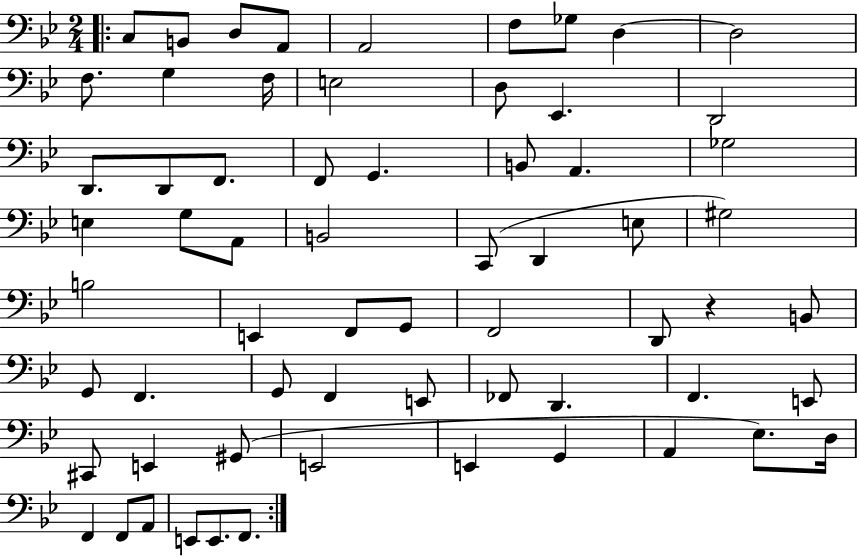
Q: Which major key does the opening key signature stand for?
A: Bb major